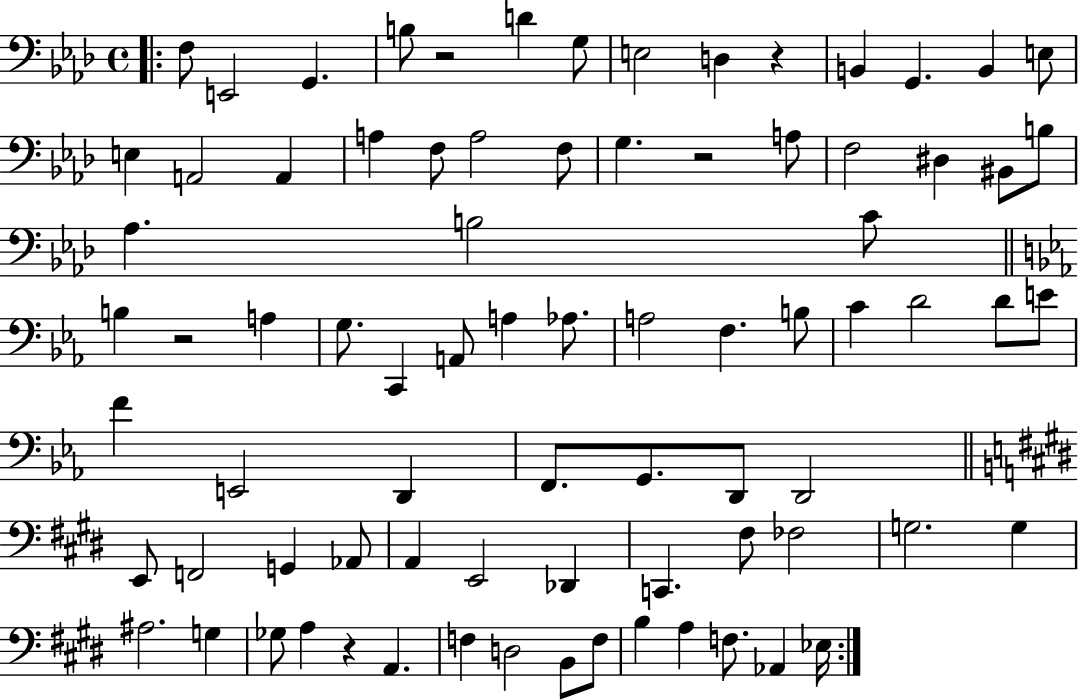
F3/e E2/h G2/q. B3/e R/h D4/q G3/e E3/h D3/q R/q B2/q G2/q. B2/q E3/e E3/q A2/h A2/q A3/q F3/e A3/h F3/e G3/q. R/h A3/e F3/h D#3/q B#2/e B3/e Ab3/q. B3/h C4/e B3/q R/h A3/q G3/e. C2/q A2/e A3/q Ab3/e. A3/h F3/q. B3/e C4/q D4/h D4/e E4/e F4/q E2/h D2/q F2/e. G2/e. D2/e D2/h E2/e F2/h G2/q Ab2/e A2/q E2/h Db2/q C2/q. F#3/e Fb3/h G3/h. G3/q A#3/h. G3/q Gb3/e A3/q R/q A2/q. F3/q D3/h B2/e F3/e B3/q A3/q F3/e. Ab2/q Eb3/s